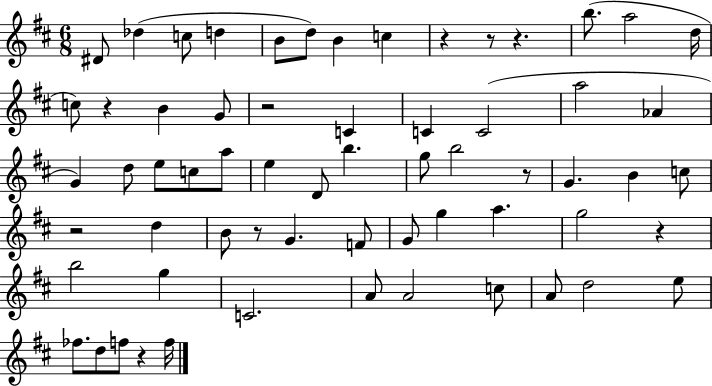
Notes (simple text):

D#4/e Db5/q C5/e D5/q B4/e D5/e B4/q C5/q R/q R/e R/q. B5/e. A5/h D5/s C5/e R/q B4/q G4/e R/h C4/q C4/q C4/h A5/h Ab4/q G4/q D5/e E5/e C5/e A5/e E5/q D4/e B5/q. G5/e B5/h R/e G4/q. B4/q C5/e R/h D5/q B4/e R/e G4/q. F4/e G4/e G5/q A5/q. G5/h R/q B5/h G5/q C4/h. A4/e A4/h C5/e A4/e D5/h E5/e Fb5/e. D5/e F5/e R/q F5/s